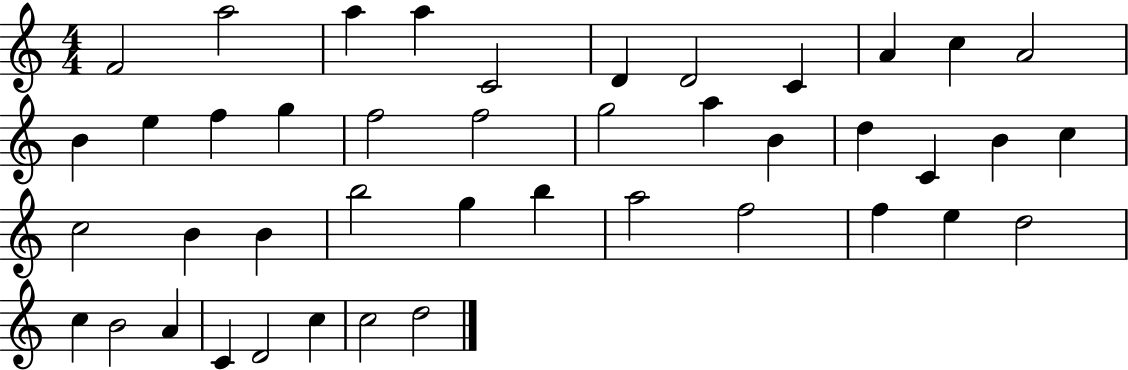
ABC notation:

X:1
T:
M:4/4
L:1/8
K:C
F4 a4 | a2 a2 C4 | D2 D4 C2 | A2 c2 A4 |
B2 e2 f2 g2 | f4 f4 | g4 a2 B2 | d2 C2 B2 c2 |
c4 B2 B2 | b4 g2 b2 | a4 f4 | f2 e2 d4 |
c2 B4 A2 | C2 D4 c2 | c4 d4 |]